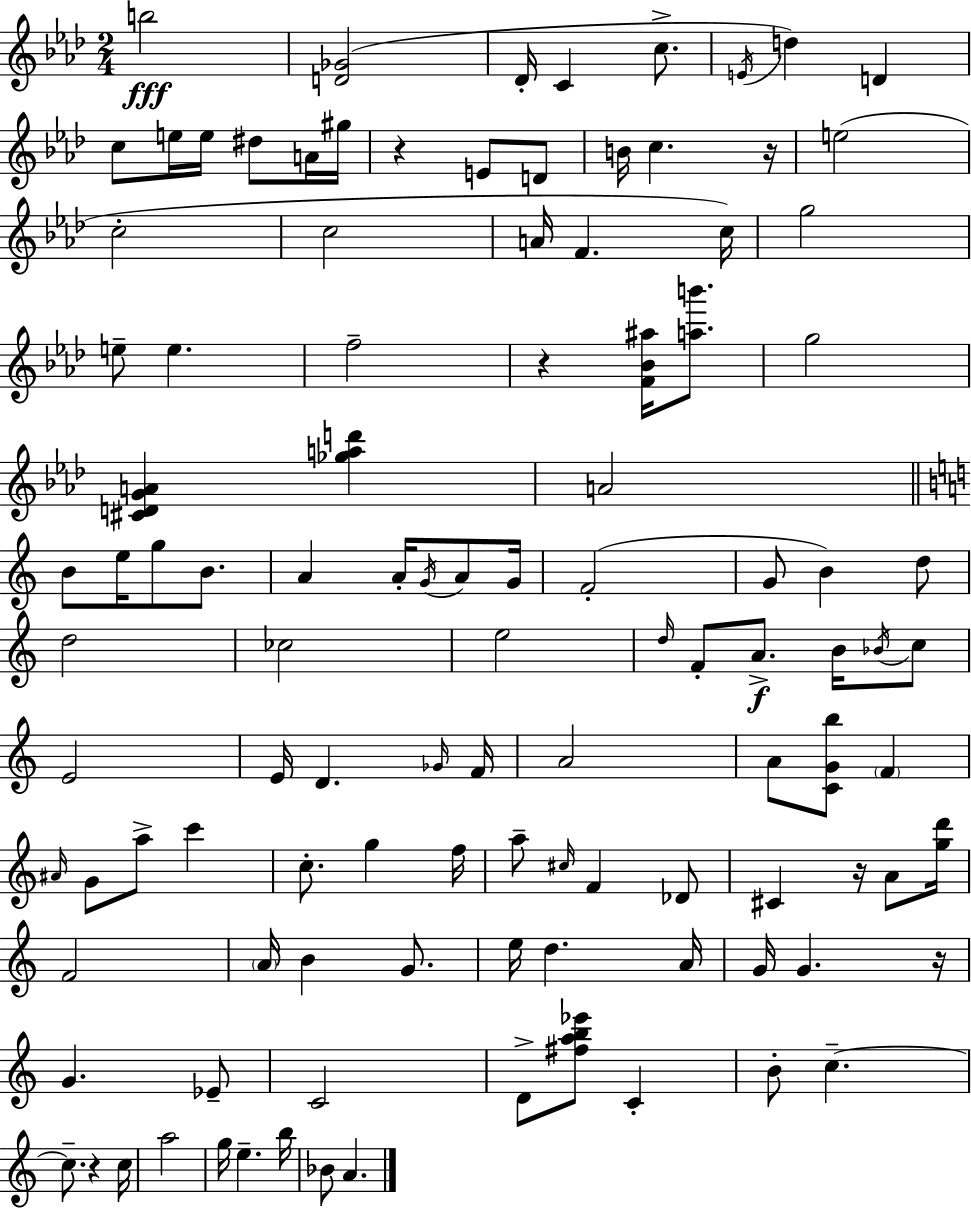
{
  \clef treble
  \numericTimeSignature
  \time 2/4
  \key f \minor
  b''2\fff | <d' ges'>2( | des'16-. c'4 c''8.-> | \acciaccatura { e'16 }) d''4 d'4 | \break c''8 e''16 e''16 dis''8 a'16 gis''16 | r4 e'8 d'8 | b'16 c''4. r16 | e''2( | \break c''2-. | c''2 | a'16 f'4. c''16) | g''2 | \break e''8-- e''4. | f''2-- | r4 <f' bes' ais''>16 <a'' b'''>8. | g''2 | \break <cis' d' g' a'>4 <ges'' a'' d'''>4 | a'2 | \bar "||" \break \key c \major b'8 e''16 g''8 b'8. | a'4 a'16-. \acciaccatura { g'16 } a'8 g'16 | f'2-.( | g'8 b'4) d''8 | \break d''2 | ces''2 | e''2 | \grace { d''16 } f'8-. a'8.->\f b'16 \acciaccatura { bes'16 } c''8 | \break e'2 | e'16 d'4. \grace { ges'16 } f'16 | a'2 | a'8 <c' g' b''>8 \parenthesize f'4 | \break \grace { ais'16 } g'8 a''8-> c'''4 | c''8.-. g''4 f''16 | a''8-- \grace { cis''16 } f'4 des'8 | cis'4 r16 a'8 <g'' d'''>16 | \break f'2 | \parenthesize a'16 b'4 g'8. | e''16 d''4. a'16 | g'16 g'4. r16 | \break g'4. ees'8-- | c'2 | d'8-> <fis'' a'' b'' ees'''>8 c'4-. | b'8-. c''4.--~ | \break c''8.-- r4 c''16 | a''2 | g''16 e''4.-- b''16 | bes'8 a'4. | \break \bar "|."
}